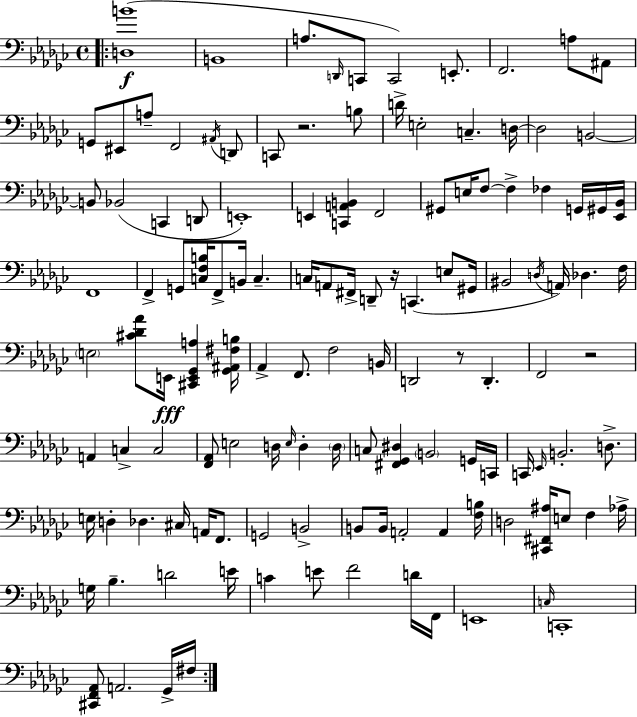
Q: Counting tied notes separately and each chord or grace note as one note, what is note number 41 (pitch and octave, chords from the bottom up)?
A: F2